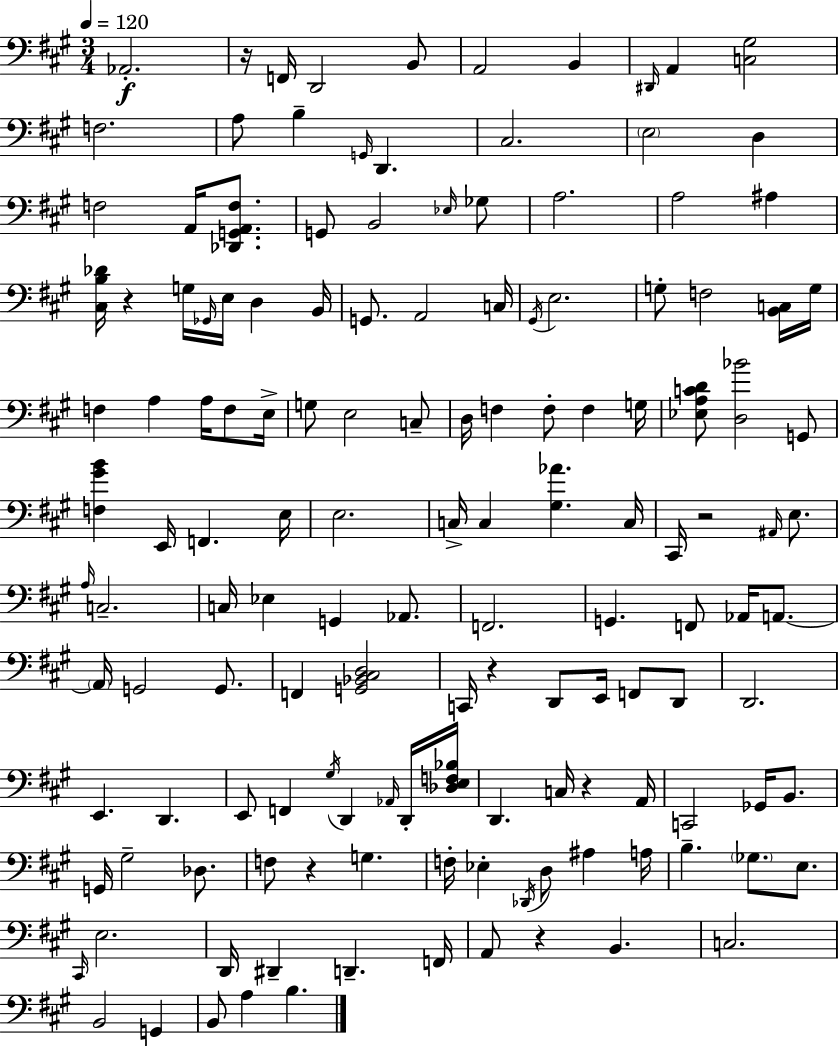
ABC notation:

X:1
T:
M:3/4
L:1/8
Q:1/4=120
K:A clef=bass
!f!._A,,6 | z/2 =F,,/2 D,,4 B,, | A,,4 B,,2 | {^D,,/2} A,,2 [=C,G,]4 |
=F,6 | A, !tenuto!B,2 {=G,,/2} D,,3 | C,6 | E,4 D,2 |
=F,4 A,,/2 [_D,,=G,,A,,=F,]3/2 | =G,, B,,4 {_E,/2} _G, | A,6 | A,4 ^A,2 |
[C,B,_D]/2 z2 =G,/2 {_G,,/2} E,/2 =D,2 B,,/2 | =G,,3/2 A,,4 =C,/2 | {/G,,/2} E,6 | .=G, =F,4 [B,,=C,]/2 =G,/2 |
=F,2 A,2 A,/2 =F, !accent!E,/2 | =G, E,4 !tenuto!=C, | D,/2 =F,2 .=F, =F,2 =G,/2 | [_E,A,=CD] [D,_B]4 =G,, |
[=F,GB]2 E,,/2 =F,,3 E,/2 | E,6 | !accent!=C,/2 =C,2 [G,_A]3 =C,/2 | C,,/2 z4 {^A,,/2} E,3/2 |
{A,/2} !tenuto!=C,6 | =C,/2 _E,2 =G,,2 _A,,3/2 | =F,,6 | =G,,3 =F,, _A,,/2 =A,,3/2- |
A,,/2 =G,,4 =G,,3/2 | =F,,2 [=G,,_B,,C,D,]4 | =C,,/2 z2 D,, E,,/2 =F,, D,, | D,,6 |
E,,3 D,,3 | E,, =F,,2 {/G,/2} D,,2 {_A,,/2} .D,,/2 [_D,E,=F,_B,]/2 | D,,3 =C,/2 z2 A,,/2 | =C,,4 _G,,/2 B,,3/2 |
=G,,/2 !tenuto!^G,4 _D,3/2 | =F, z2 =G,3 | .=F,/2 ._E,2 {/_D,,/2} =D, ^A,2 =A,/2 | !tenuto!B,3 _G,3/2 E,3/2 |
{C,,/2} E,6 | D,,/2 !tenuto!^D,,2 !tenuto!=D,,3 =F,,/2 | A,, z2 B,,3 | =C,6 |
B,,4 =G,,2 | B,, A,2 B,3 |]